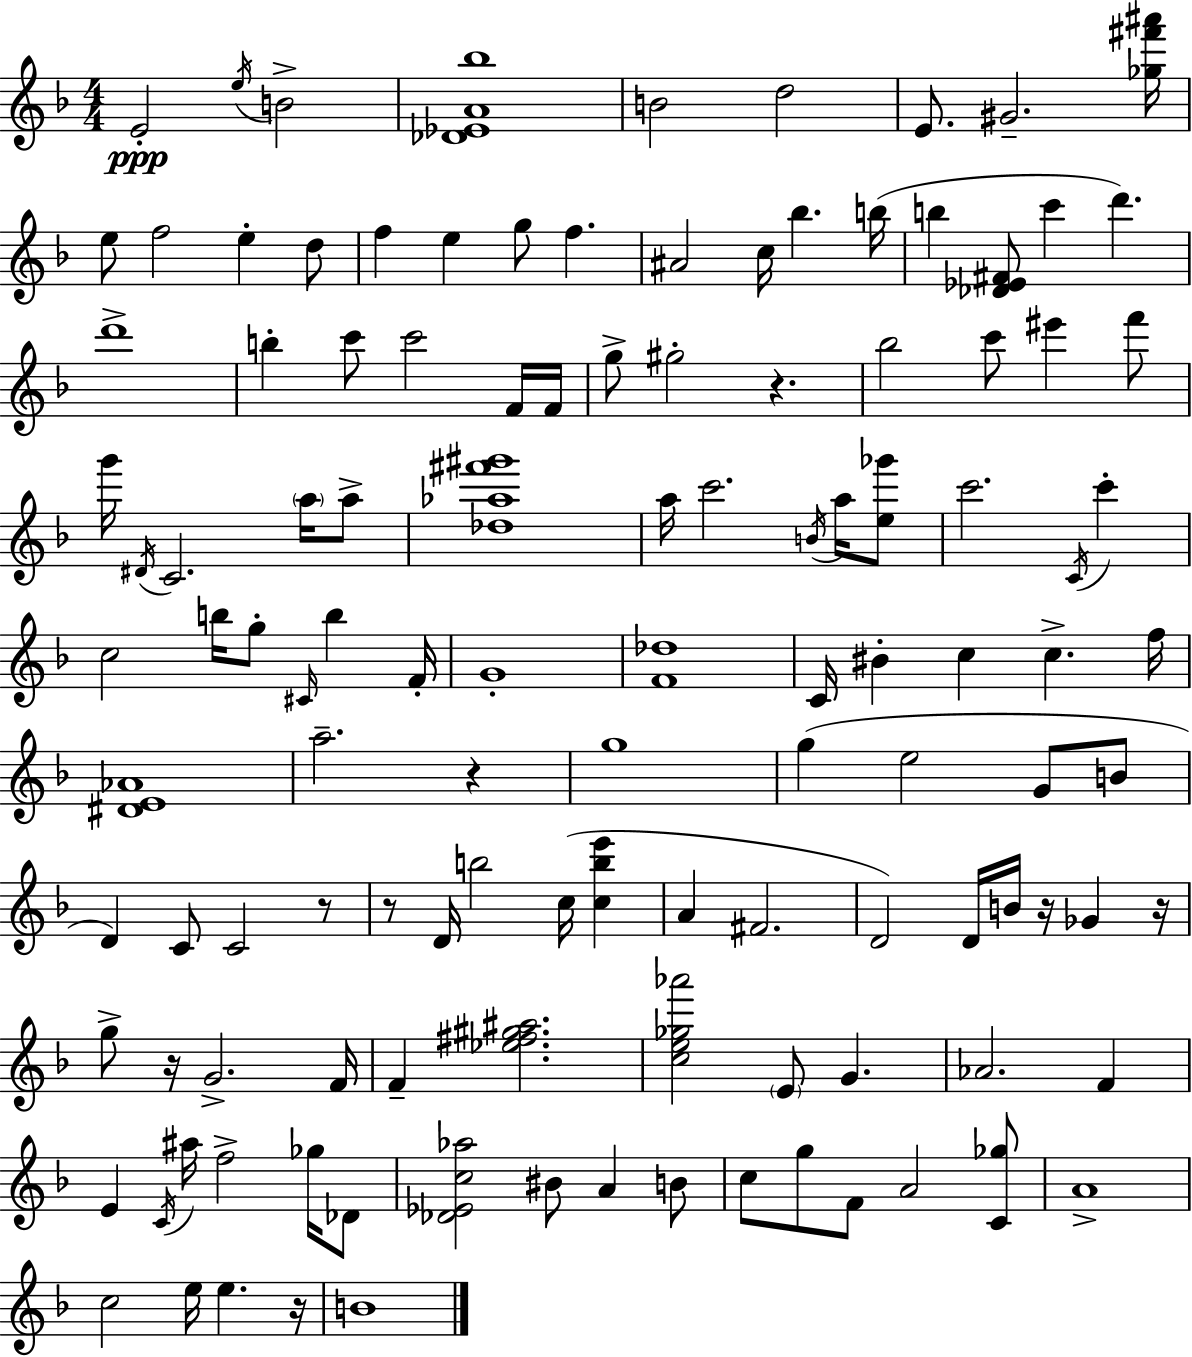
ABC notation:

X:1
T:
M:4/4
L:1/8
K:F
!ppp!.E4 {/e/2} !accent!=B4 | [_D_EAb]8 | =B4 d4 | E3/2 !tenuto!^G6 [_g^f'^a']/2 |
e f4 .e2 d | f2 e2 g f3 | ^A4 c/2 b3 (=b/2 | =b2 [_D_E^F] c'2 =d'3) |
!accent!d'8 | .=b2 c' c'4 F/2 F/2 | !accent!g .^g4 z3 | b4 c' ^e'2 f' |
g'/2 {/^D/2} C6 a/2 !accent!a | [_d_a^f'^g']8 | a/2 c'6 {/=B/2} a/2 [e_g'] | c'6 {/C/2} .c'2 |
c4 =b/2 .g {^C/2} =b2 .F/2 | .G8 | [F_d]8 | C/2 .^B2 c2 !accent!c3 f/2 |
[^DE_A]8 | !tenuto!a6 z2 | g8 | (g2 e4 G =B |
D2) C C4 z | z D/2 =b4 (c/2 [c=be']2 | A2 ^F6 | D4) D/2 =B/2 z/2 _G2 z/2 |
!accent!g z/2 !accent!G6 F/2 | !tenuto!F2 [_e^f^g^a]6 | [ce_g_a']4 E =G3 | _A6 F2 |
E2 {/C/2} ^a/2 !accent!f4 _g/2 _D | [_D_Ec_a]4 ^B =A2 =B | c g F A4 [C_g] | !accent!A8 |
c4 e/2 e3 z/2 | =B8 |]